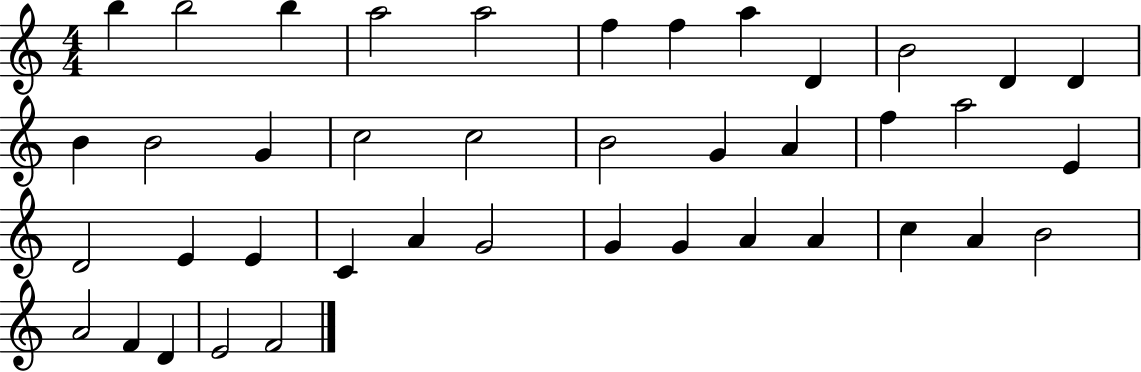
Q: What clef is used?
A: treble